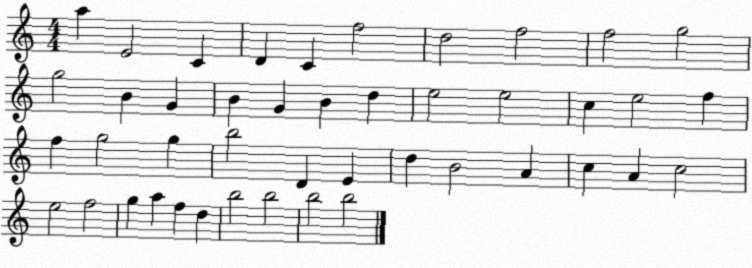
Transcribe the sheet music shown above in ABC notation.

X:1
T:
M:4/4
L:1/8
K:C
a2 E4 C2 | D2 C2 f4 | d4 f4 | f4 g4 |
g4 B2 G2 | B2 G2 B2 d2 | e4 e4 | c2 e4 f2 |
f2 g4 g2 | b4 D2 E2 | d2 B4 A2 | c2 A2 c4 |
e4 f4 | g2 a2 f2 d2 | b4 b4 | b4 b4 |]